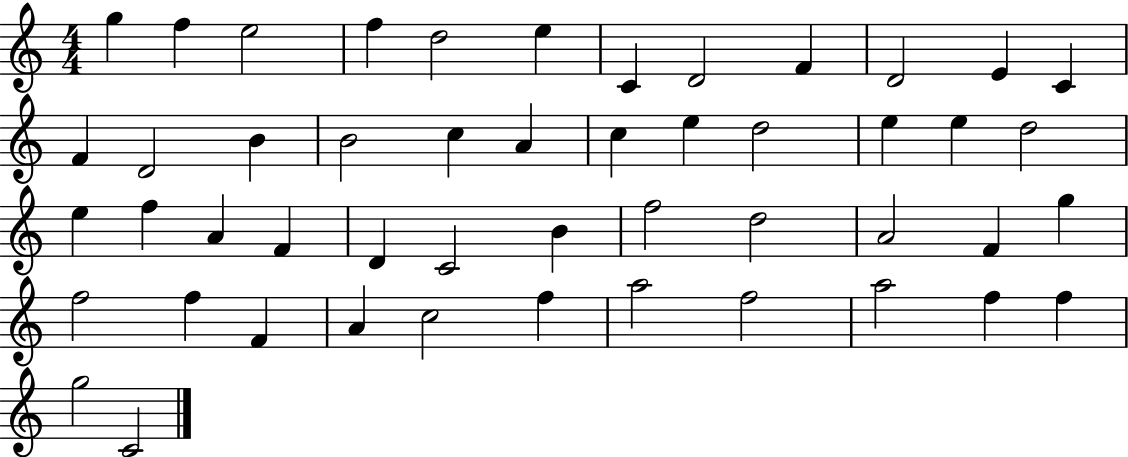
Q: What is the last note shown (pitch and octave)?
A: C4